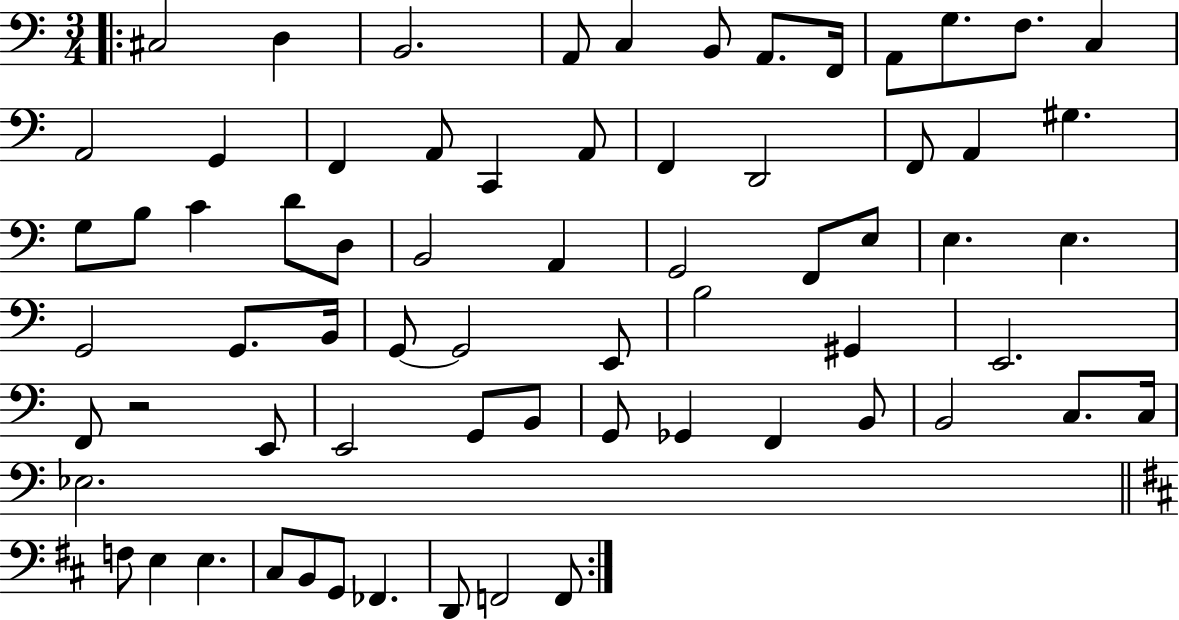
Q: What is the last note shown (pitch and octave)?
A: F2